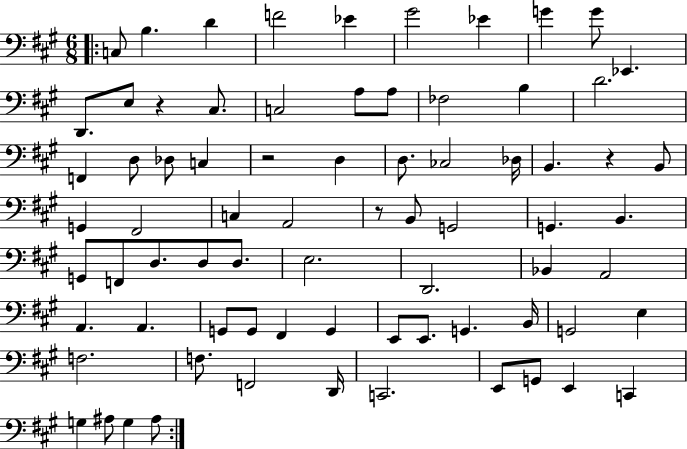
X:1
T:
M:6/8
L:1/8
K:A clef=bass
|: =C, B,3 D2 | =F4 _E2 | G4 _E2 | =G2 =G _E,,3 |
D,,3/2 E, z2 C,3/2 | =C,4 A, A, | _F,4 B,2 | D6 |
=F,,2 D, _D, =C,2 | z4 D,2 | D,3/2 _C,4 _D,/2 | B,,3 z2 B,, |
=G,,2 F,,4 | =C,2 A,,4 | z B,, =G,,4 | =G,,3 B,,3 |
=G,, =F,, D,3/2 D, D,3/2 | E,6 | D,,6 | _B,,2 A,,4 |
A,,3 A,,3 | =G,, =G,, F,,2 =G,,2 | E,, E,,3/2 =G,,3 B,,/2 | =G,,4 E,2 |
=F,6 | =F,3/2 =F,,4 D,,/2 | =C,,6 | E,, =G,, E,,2 =C,,2 |
=G,2 ^A, =G,2 ^A, :|